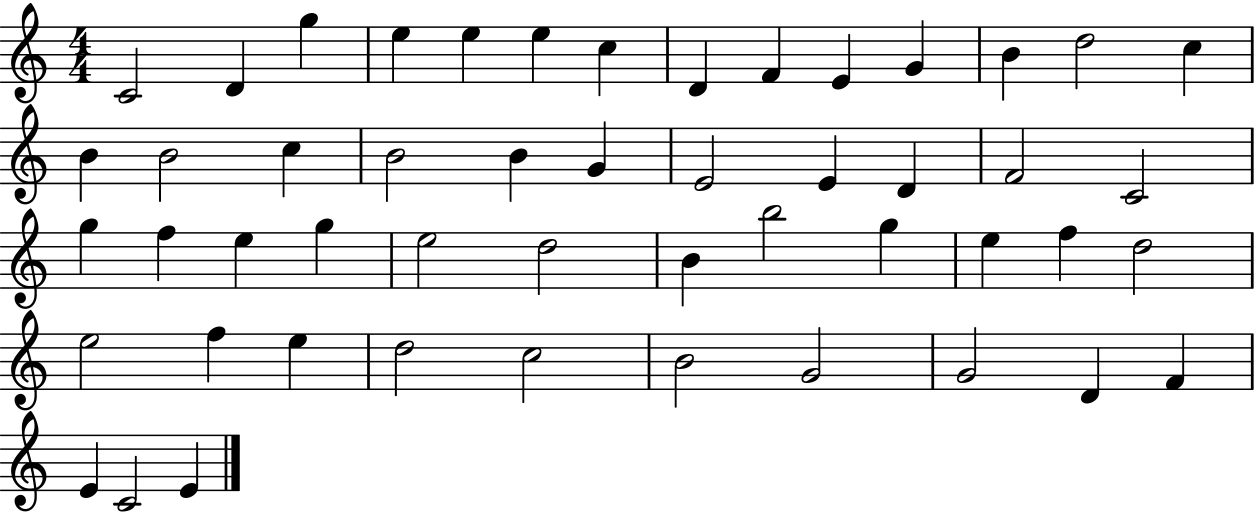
{
  \clef treble
  \numericTimeSignature
  \time 4/4
  \key c \major
  c'2 d'4 g''4 | e''4 e''4 e''4 c''4 | d'4 f'4 e'4 g'4 | b'4 d''2 c''4 | \break b'4 b'2 c''4 | b'2 b'4 g'4 | e'2 e'4 d'4 | f'2 c'2 | \break g''4 f''4 e''4 g''4 | e''2 d''2 | b'4 b''2 g''4 | e''4 f''4 d''2 | \break e''2 f''4 e''4 | d''2 c''2 | b'2 g'2 | g'2 d'4 f'4 | \break e'4 c'2 e'4 | \bar "|."
}